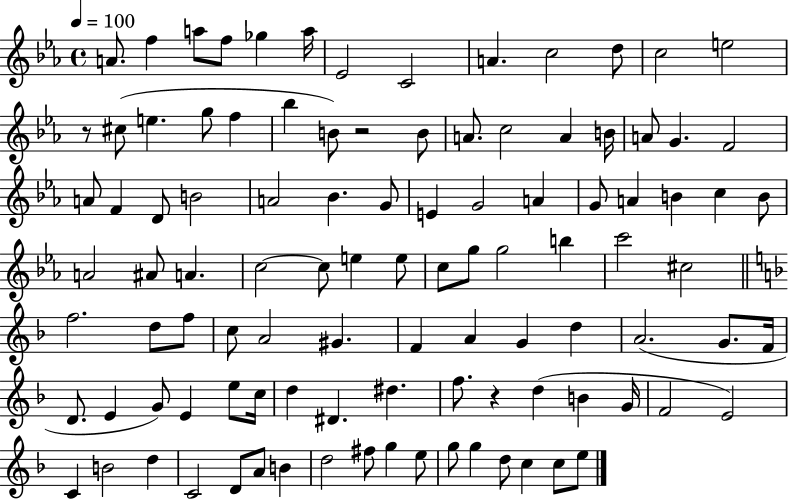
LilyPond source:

{
  \clef treble
  \time 4/4
  \defaultTimeSignature
  \key ees \major
  \tempo 4 = 100
  a'8. f''4 a''8 f''8 ges''4 a''16 | ees'2 c'2 | a'4. c''2 d''8 | c''2 e''2 | \break r8 cis''8( e''4. g''8 f''4 | bes''4 b'8) r2 b'8 | a'8. c''2 a'4 b'16 | a'8 g'4. f'2 | \break a'8 f'4 d'8 b'2 | a'2 bes'4. g'8 | e'4 g'2 a'4 | g'8 a'4 b'4 c''4 b'8 | \break a'2 ais'8 a'4. | c''2~ c''8 e''4 e''8 | c''8 g''8 g''2 b''4 | c'''2 cis''2 | \break \bar "||" \break \key f \major f''2. d''8 f''8 | c''8 a'2 gis'4. | f'4 a'4 g'4 d''4 | a'2.( g'8. f'16 | \break d'8. e'4 g'8) e'4 e''8 c''16 | d''4 dis'4. dis''4. | f''8. r4 d''4( b'4 g'16 | f'2 e'2) | \break c'4 b'2 d''4 | c'2 d'8 a'8 b'4 | d''2 fis''8 g''4 e''8 | g''8 g''4 d''8 c''4 c''8 e''8 | \break \bar "|."
}